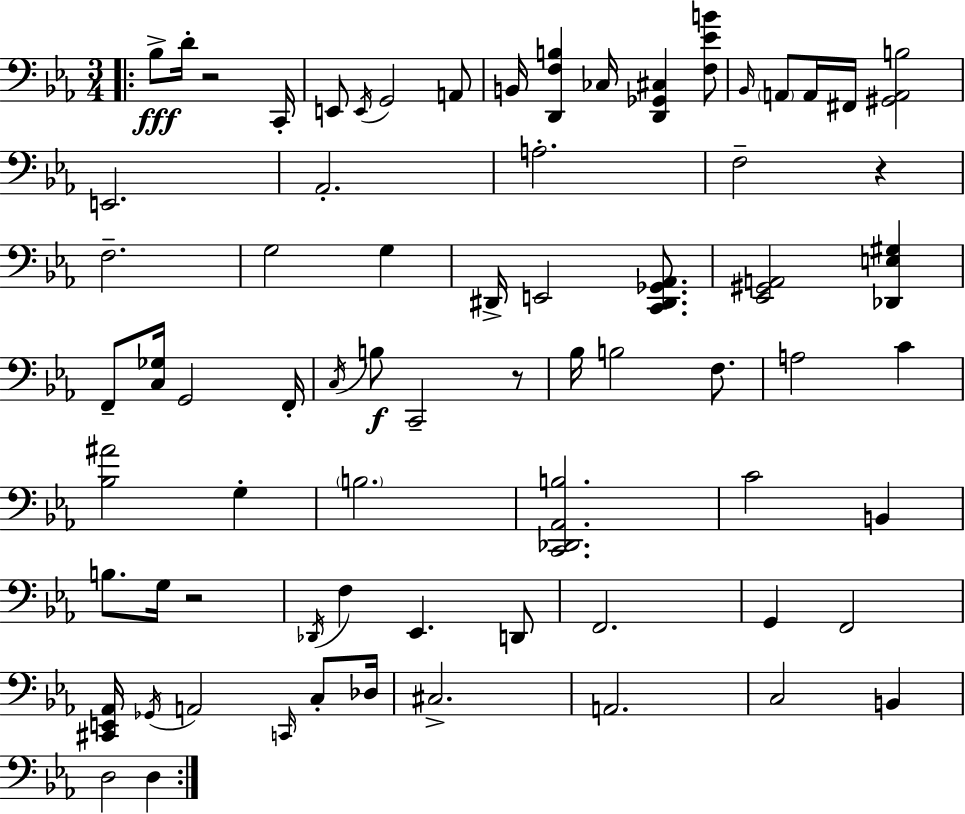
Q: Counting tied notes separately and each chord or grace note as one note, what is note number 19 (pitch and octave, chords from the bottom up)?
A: Ab2